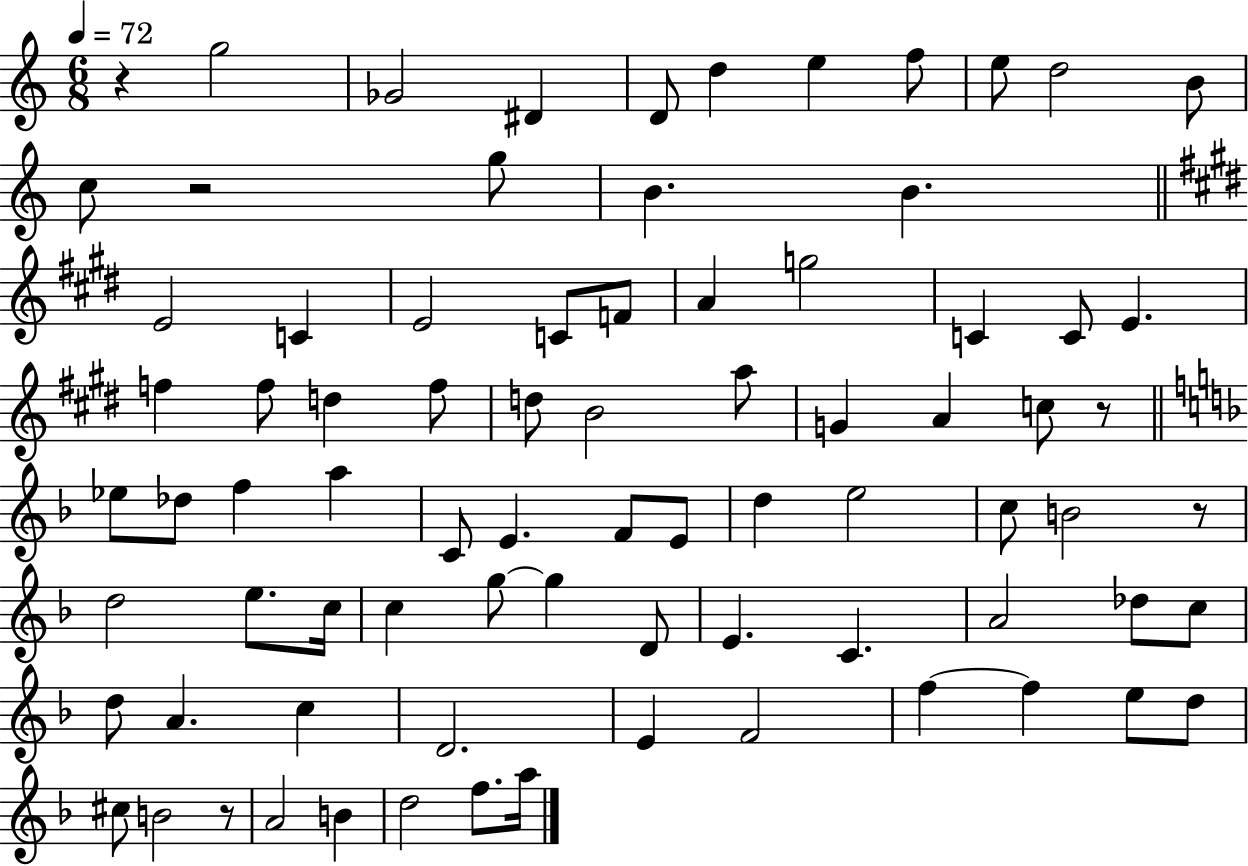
X:1
T:
M:6/8
L:1/8
Q:1/4=72
K:C
z2 g4 | _G4 ^D2 | D d2 e2 f | e d4 B |
c z4 g | B3 B3 ||
K:E
E4 =C2 | E4 =C =F | A2 =g4 | =C2 =C E3 |
=f2 =f =d2 =f | =d B4 a | =G2 A2 =c z ||
K:F
_e _d f2 a2 | C E3 F E | d2 e4 | c =B4 z |
d4 e3/2 c/2 | c2 g- g2 D | E3 C3 | A4 _d c |
d A3 c2 | D6 | E2 F4 | f2- f2 e d |
^c =B4 z | A4 =B2 | d4 f3/2 a/2 |]